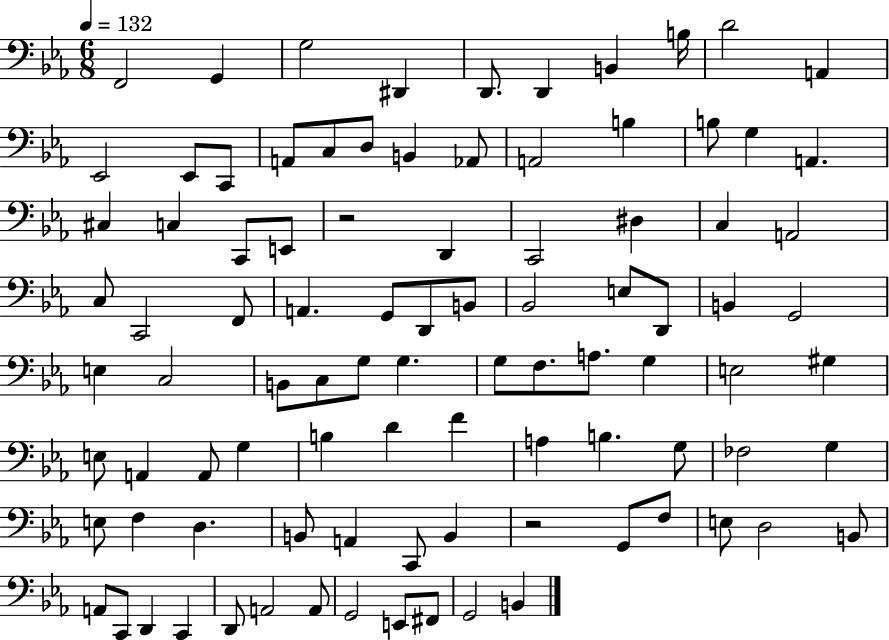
{
  \clef bass
  \numericTimeSignature
  \time 6/8
  \key ees \major
  \tempo 4 = 132
  f,2 g,4 | g2 dis,4 | d,8. d,4 b,4 b16 | d'2 a,4 | \break ees,2 ees,8 c,8 | a,8 c8 d8 b,4 aes,8 | a,2 b4 | b8 g4 a,4. | \break cis4 c4 c,8 e,8 | r2 d,4 | c,2 dis4 | c4 a,2 | \break c8 c,2 f,8 | a,4. g,8 d,8 b,8 | bes,2 e8 d,8 | b,4 g,2 | \break e4 c2 | b,8 c8 g8 g4. | g8 f8. a8. g4 | e2 gis4 | \break e8 a,4 a,8 g4 | b4 d'4 f'4 | a4 b4. g8 | fes2 g4 | \break e8 f4 d4. | b,8 a,4 c,8 b,4 | r2 g,8 f8 | e8 d2 b,8 | \break a,8 c,8 d,4 c,4 | d,8 a,2 a,8 | g,2 e,8 fis,8 | g,2 b,4 | \break \bar "|."
}